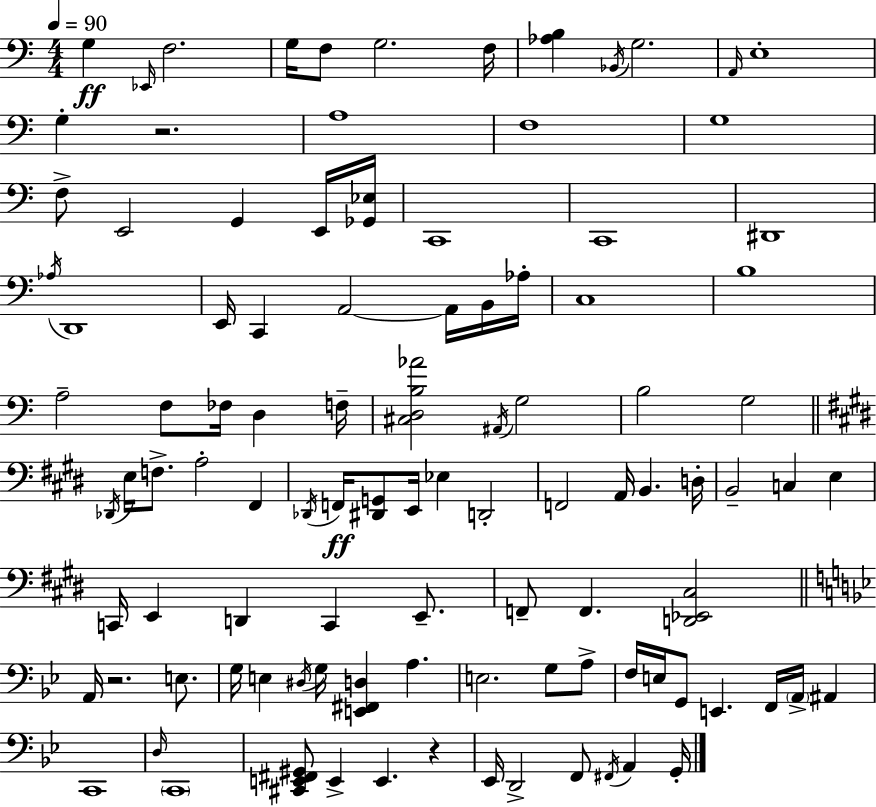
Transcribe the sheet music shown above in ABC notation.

X:1
T:
M:4/4
L:1/8
Q:1/4=90
K:Am clef=bass
!ff!G,2 {_E,,/2} F,6 | G,/2 F, G,6 F,/2 | [_A,B,]2 {/_B,,/2} G,6 | {A,,/2} .E,8 |
.G,2 z6 | A,8 | F,8 | G,8 |
!accent!F, E,,4 G,,2 E,,/2 [_G,,_E,]/2 | C,,8 | C,,8 | ^D,,8 |
{/_A,/2} D,,8 | E,,/2 C,,2 A,,4- A,,/2 B,,/2 ._A,/2 | C,8 | B,8 |
!tenuto!A,4 F, _F,/2 D,2 !tenuto!=F,/2 | [^C,D,B,_A]4 {/^A,,/2} G,4 | B,4 G,4 ||
K:E clef=bass
{/_D,,/2} E,/2 !accent!=F,3/2 .A,4 ^F,,2 | {/_D,,/2} !ff!=F,,/2 [^D,,=G,,] E,,/2 _E,2 .=D,,4 | =F,,4 A,,/2 B,,3 .=D,/2 | !tenuto!B,,4 =C,2 E,2 |
=C,,/2 E,,2 =D,,2 =C,,2 !tenuto!E,,3/2 | !tenuto!=F,, =F,,3 [=D,,_E,,C,]4 ||
K:Gm clef=bass
A,,/2 z6 =E,3/2 | G,/2 =E,2 {/^D,/2} G,/2 [=E,,^F,,=D,]2 A,3 | =E,6 G, !accent!A, | F,/2 =E,/2 G,, =E,,3 F,,/2 !accent!A,,/2 ^A,,2 |
C,,8 | {D,/2} C,,8 | [^C,,=E,,^F,,^G,,] !accent!=E,,2 =E,,3 z2 | E,,/2 !accent!D,,4 F,, {/^F,,/2} A,,2 .G,,/2 |]